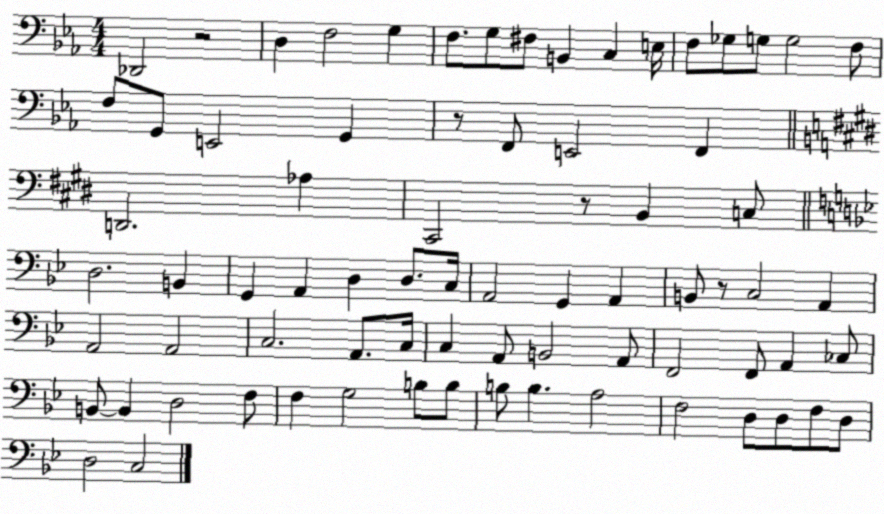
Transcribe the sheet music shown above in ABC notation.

X:1
T:
M:4/4
L:1/8
K:Eb clef=bass
_D,,4 z4 | D,2 F,4 G,2 | F,3/2 G, ^F, =B,,2 C,2 =E,/2 | F, _G, =G, =G,4 F, |
F, G,, =E,,4 G,,2 | z F,, =E,,4 F,,2 ||
K:E clef=bass
=D,,6 _A,2 | C,,4 z B,,2 =C, ||
K:Bb clef=bass
D,6 =B,,2 | G,,2 A,,2 D,2 D,3/2 C,/2 | A,,4 G,,2 A,,2 | =B,, z C,4 A,,2 |
A,,4 A,,4 | C,6 A,,3/2 C,/2 | C,2 A,, =B,,4 A,, | F,,4 F,, A,,2 _C, |
=B,,- =B,,2 D,4 F, | F,2 G,4 =B, =B, | =B, =B,3 A,4 | F,4 D, D, F, D, |
D,4 C,4 |]